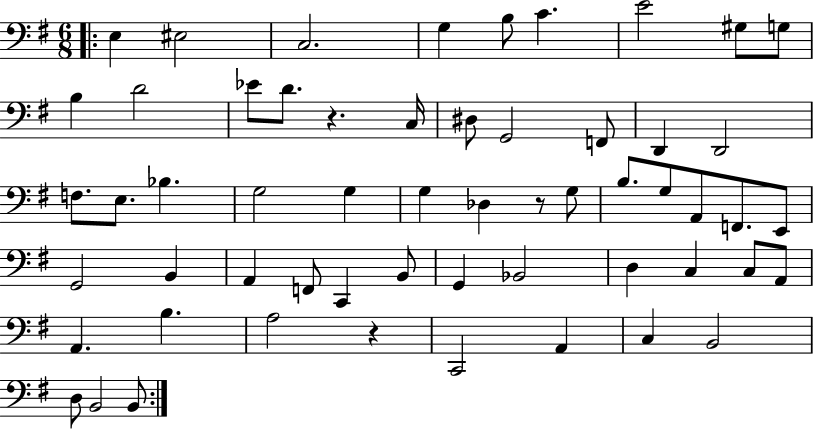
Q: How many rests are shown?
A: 3